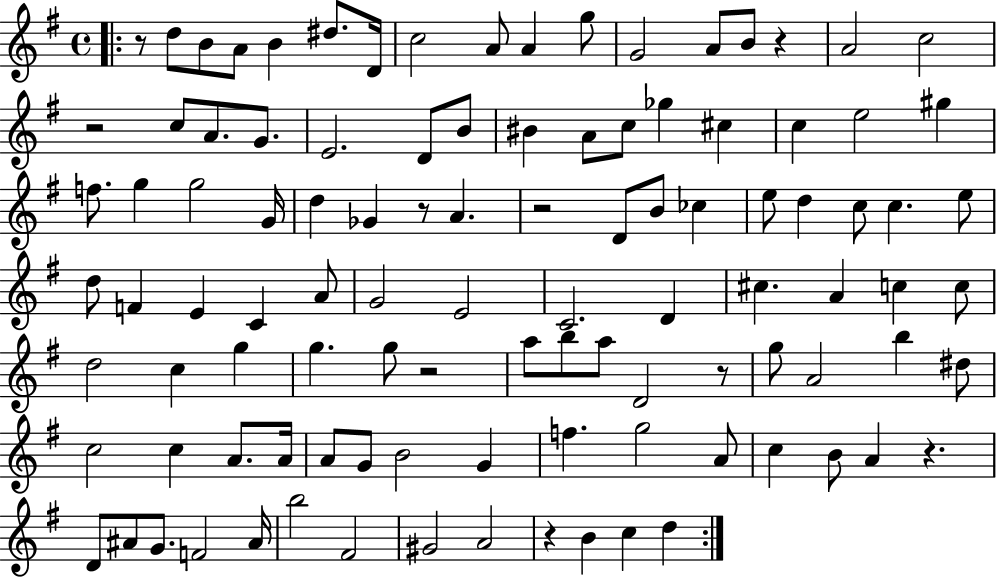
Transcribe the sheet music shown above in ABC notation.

X:1
T:
M:C
L:1/8
K:G
|: z d B A B2 ^d3/2 =D/2 | c4 A A2 g | G4 A B z2 | A4 c4 |
z4 c A3/2 G3/2 | E6 D B | ^B2 A c _g2 ^c2 | c2 e4 ^g2 |
=f3/2 g2 g4 G/2 | d2 _G2 z A3 | z4 D B _c2 | e d2 c c3 e |
d =F2 E2 C2 A | G4 E4 | C6 D2 | ^c3 A2 =c2 =c |
d4 c2 g2 | g3 g z4 | a b a D4 z | g A4 b2 ^d |
c4 c2 A3/2 A/2 | A G B4 G2 | =f3 g4 A | c2 B A2 z3 |
D ^A G3/2 =F4 ^A/2 | b4 F4 | ^G4 A4 | z2 B2 c2 d2 :|